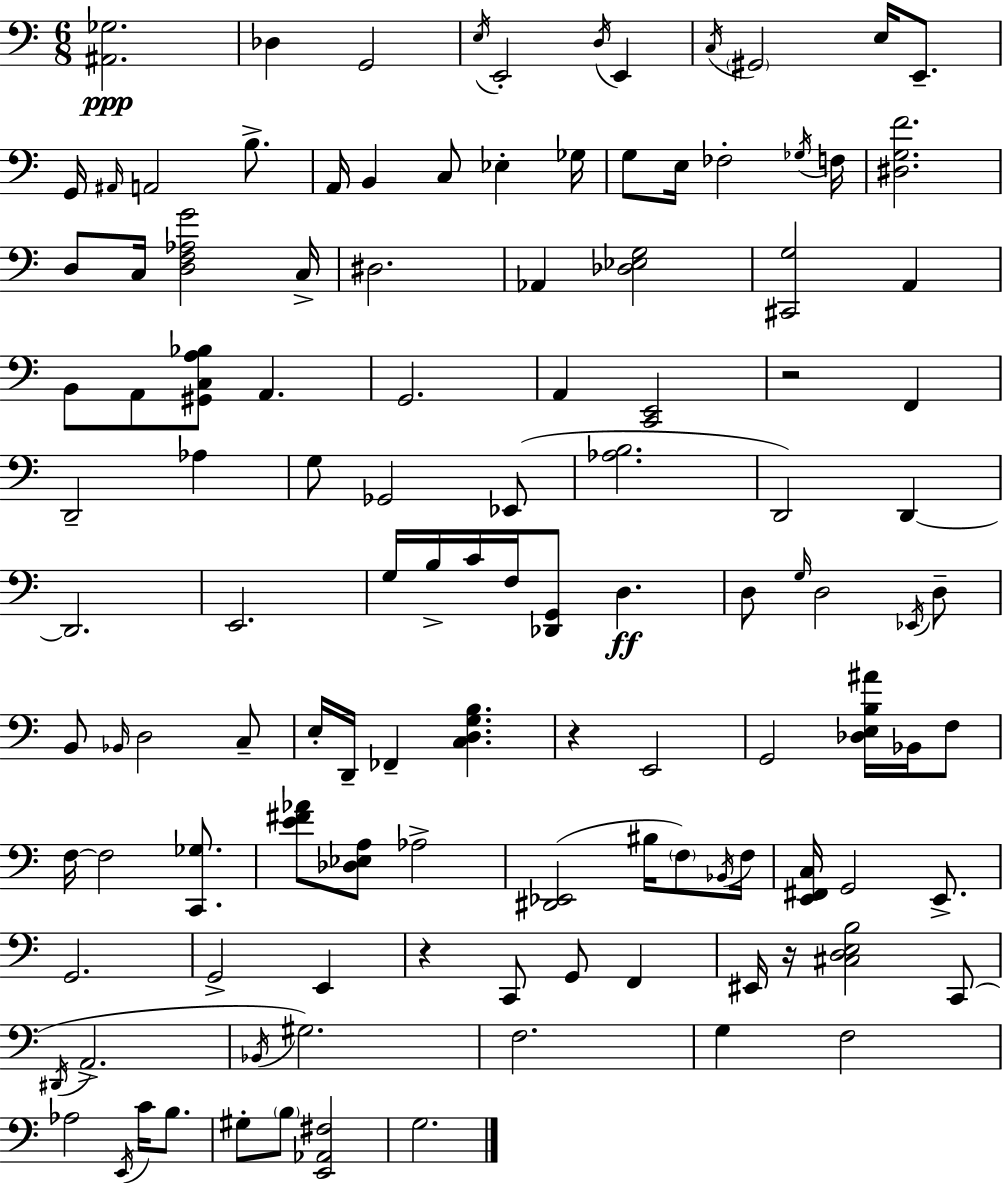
{
  \clef bass
  \numericTimeSignature
  \time 6/8
  \key c \major
  <ais, ges>2.\ppp | des4 g,2 | \acciaccatura { e16 } e,2-. \acciaccatura { d16 } e,4 | \acciaccatura { c16 } \parenthesize gis,2 e16 e,8.-- | \break g,16 \grace { ais,16 } a,2 b8.-> | a,16 b,4 c8 ees4-. ges16 | g8 e16 fes2-. \acciaccatura { ges16 } f16 | <dis g f'>2. | \break d8 c16 <d f aes g'>2 c16-> | dis2. | aes,4 <des ees g>2 | <cis, g>2 a,4 | \break b,8 a,8 <gis, c a bes>8 a,4. | g,2. | a,4 <c, e,>2 | r2 f,4 | \break d,2-- aes4 | g8 ges,2 ees,8( | <aes b>2. | d,2) d,4~ | \break d,2. | e,2. | g16 b16-> c'16 f16 <des, g,>8 d4.\ff | d8 \grace { g16 } d2 \acciaccatura { ees,16 } d8-- | \break b,8 \grace { bes,16 } d2 c8-- | e16-. d,16-- fes,4-- <c d g b>4. | r4 e,2 | g,2 <des e b ais'>16 bes,16 f8 | \break f16~ f2 <c, ges>8. | <e' fis' aes'>8 <des ees a>8 aes2-> | <dis, ees,>2( bis16 \parenthesize f8) \acciaccatura { bes,16 } f16 | <e, fis, c>16 g,2 e,8.-> | \break g,2. | g,2-> e,4 | r4 c,8 g,8 f,4 | eis,16 r16 <cis d e b>2 c,8( | \break \acciaccatura { dis,16 } a,2.-> | \acciaccatura { bes,16 } gis2.) | f2. | g4 f2 | \break aes2 \acciaccatura { e,16 } c'16 b8. | gis8-. \parenthesize b8 <e, aes, fis>2 | g2. | \bar "|."
}